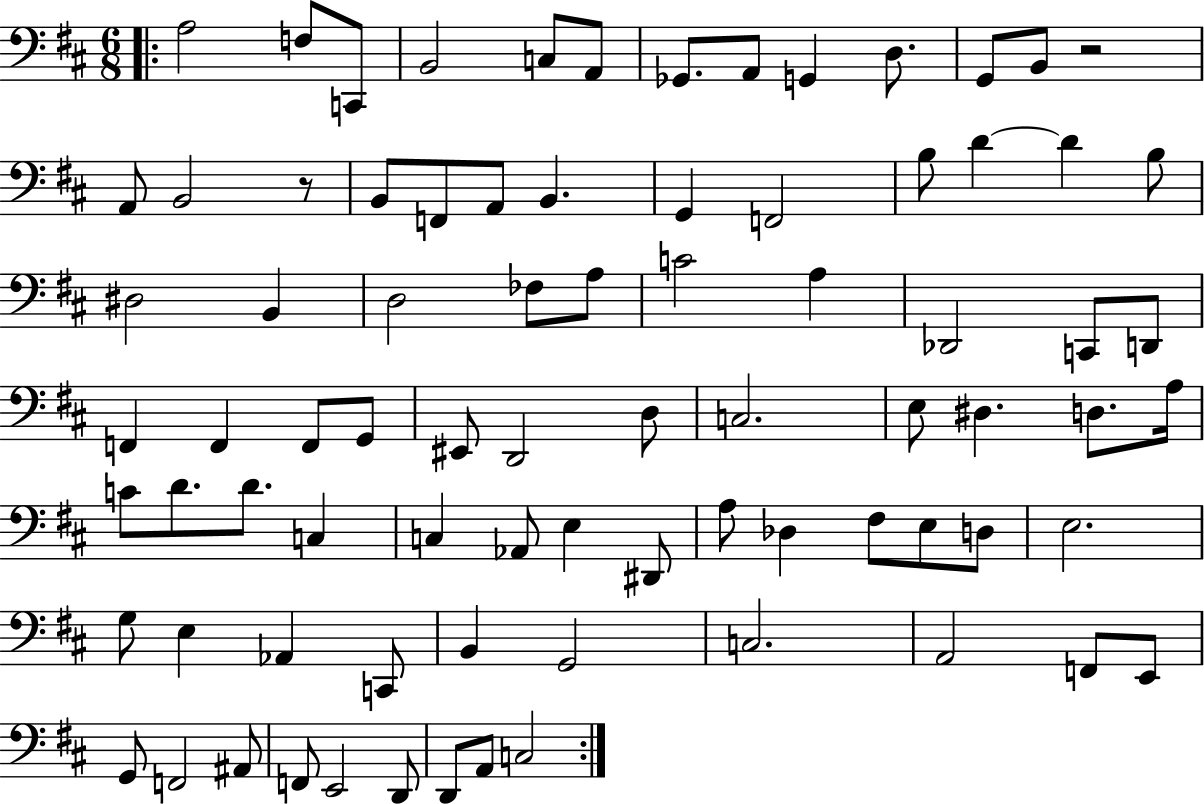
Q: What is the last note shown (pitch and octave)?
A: C3